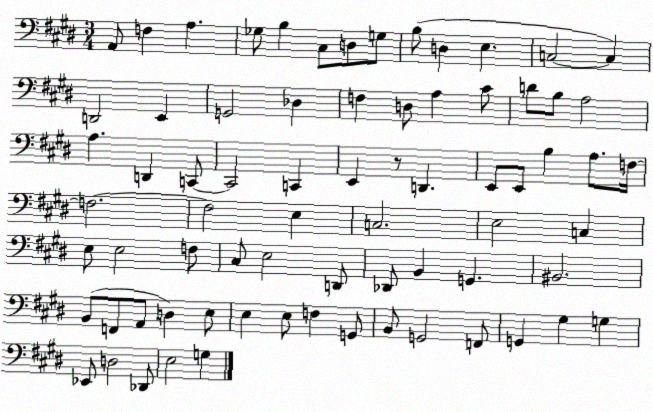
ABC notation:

X:1
T:
M:3/4
L:1/8
K:E clef=bass
A,, =F,2 A,3 | _G, B,2 C, =D, =G, | (B, =D,2 E,3 | =C,4- =C,2) |
=D,,4 E,,2 | =G,,4 _D,2 | =F,2 =D, A,2 C | =D B, A,4 |
A,3 =D,,2 =C,,- | =C,,4 =C,,2 | E,,2 z =D,,3 | E,, E,, B,2 A,3/2 =F,/2- |
=F,6- | =F,4 E,2 | =C,6 | E,4 =C,2 |
E, E,4 =F, | C, E,4 =D,, | _D,, B,,2 =G,,3 | ^B,,6 |
(B,, =F,, A,, =D,2) E, | E,2 E, =F,2 =G,, | B,, =G,,4 =F,, | =G,,2 ^G,2 =G,2 |
_E,, =D,4 _D,, | E,4 =G,2 |]